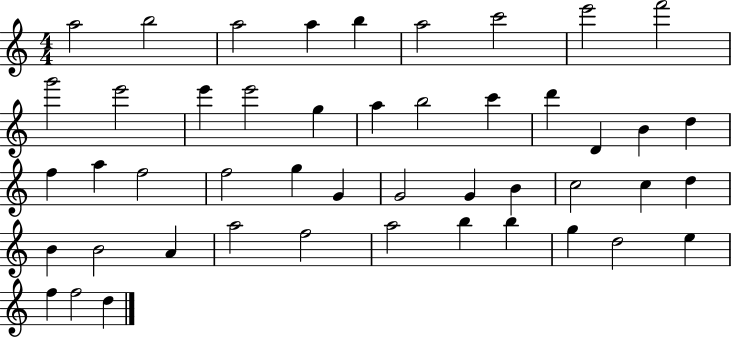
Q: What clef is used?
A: treble